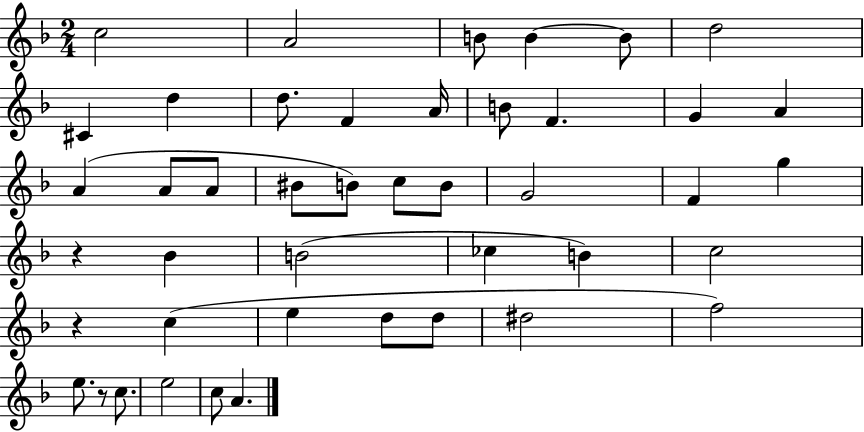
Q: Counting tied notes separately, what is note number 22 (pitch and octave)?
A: B4